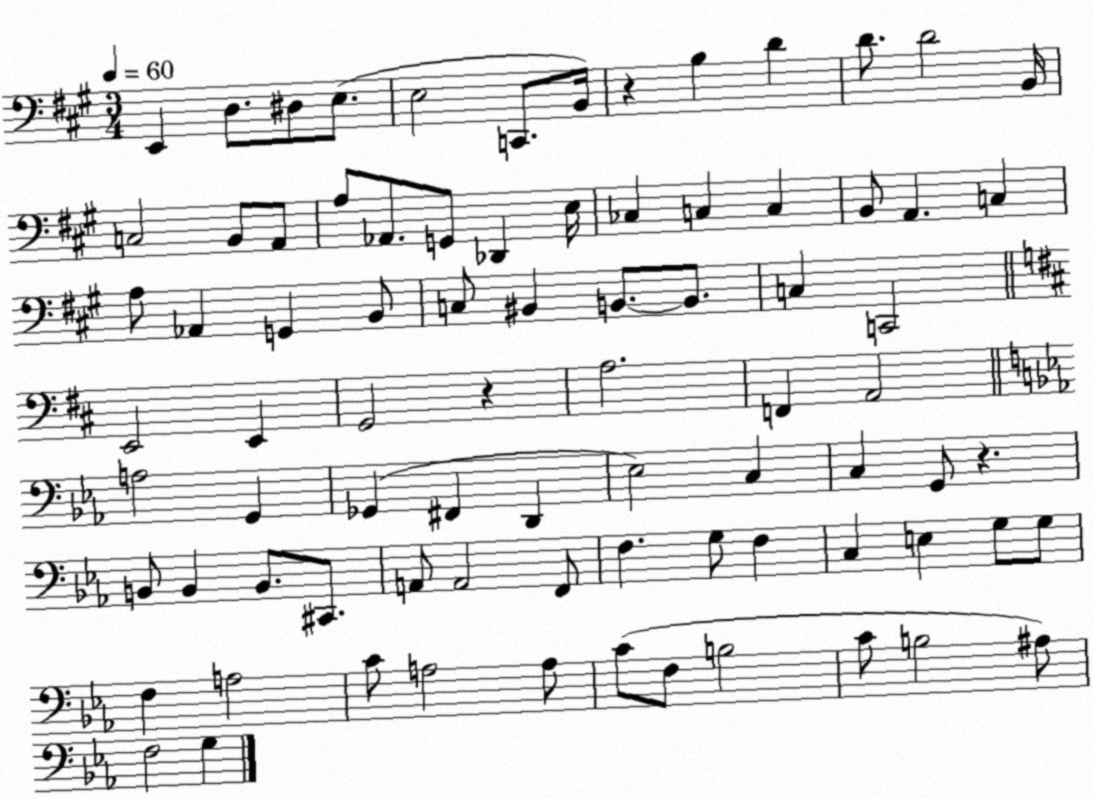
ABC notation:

X:1
T:
M:3/4
L:1/8
Q:1/4=60
K:A clef=bass
E,,2 D,3/2 ^D, (E,3/2 | E,4 =C,,3/2 B,,/2) | z2 B,2 D2 | D3/2 D4 B,,/2 |
=C,4 B,, A,, | A, _A,,3/2 =G,, _D,,2 E,/2 | _C,2 =C,2 =C,2 | B,, A,,3 =C,2 |
A, _A,,2 =G,,2 B,, | =C, ^B,,2 =B,,3/2- =B,,3/2 | =C,2 =C,,4 ||
K:D clef=bass
E,,4 E,,2 | G,,4 z2 | A,6 | =F,,2 A,,4 ||
K:Cm clef=bass
=A,4 G,,2 | (_G,,2 ^F,,2 D,,2 | E,4) C,2 | C,2 G,, z3 |
=B,, =B,,2 =B,,3/2 ^C,,3/2 | =A,, =A,,4 F,, | F,3 G, F,2 | C,2 =E,2 G, G, |
F,2 =A,4 | C =A,4 =A, | (C F, =B,4 | C =B,4 ^A,) |
F,4 G,2 |]